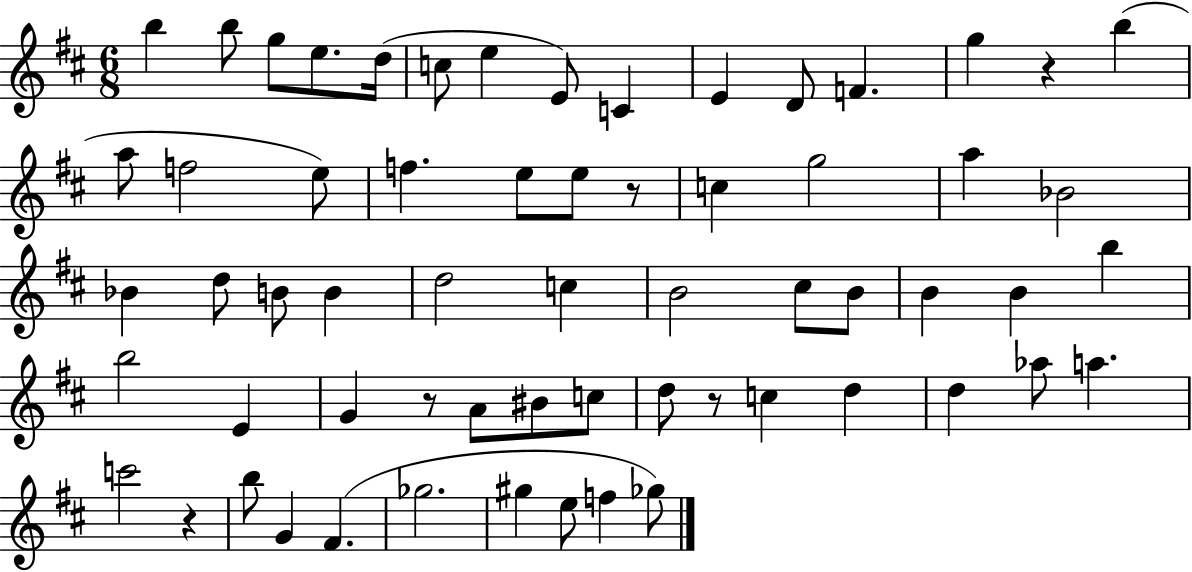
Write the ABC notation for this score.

X:1
T:
M:6/8
L:1/8
K:D
b2 b g e3/2 (d/2 | =c e2 E) =C2 | E2 D =F3 | g2 z2 (b2 |
a =f4 e) | =f3 e e z | =c2 g4 | a2 _B4 |
_B2 d =B =B2 | d4 =c2 | B4 c B | B2 B2 b2 |
b4 E2 | G2 z A ^B =c | d z =c2 d2 | d2 _a =a3 |
=c'4 z2 | b G2 (F3 | _g6 | ^g2 e =f2 _g) |]